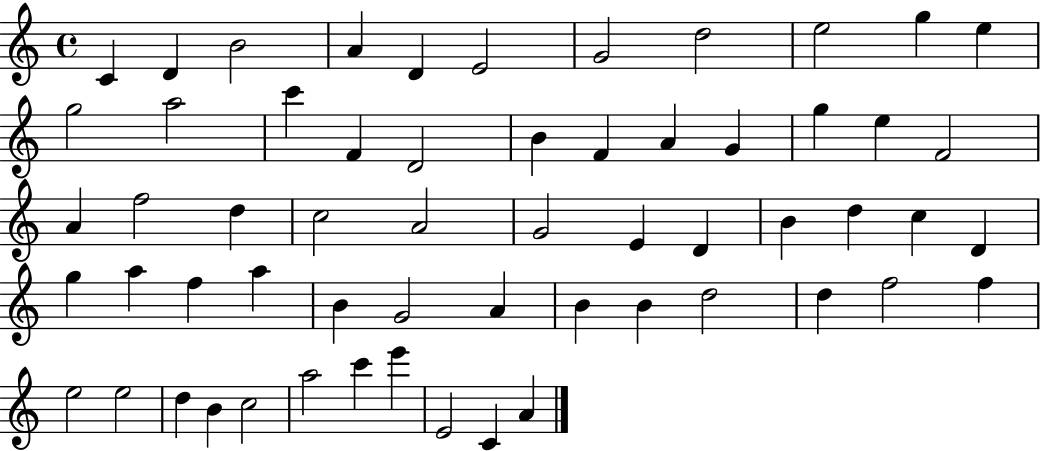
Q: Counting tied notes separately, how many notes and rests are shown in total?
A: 59